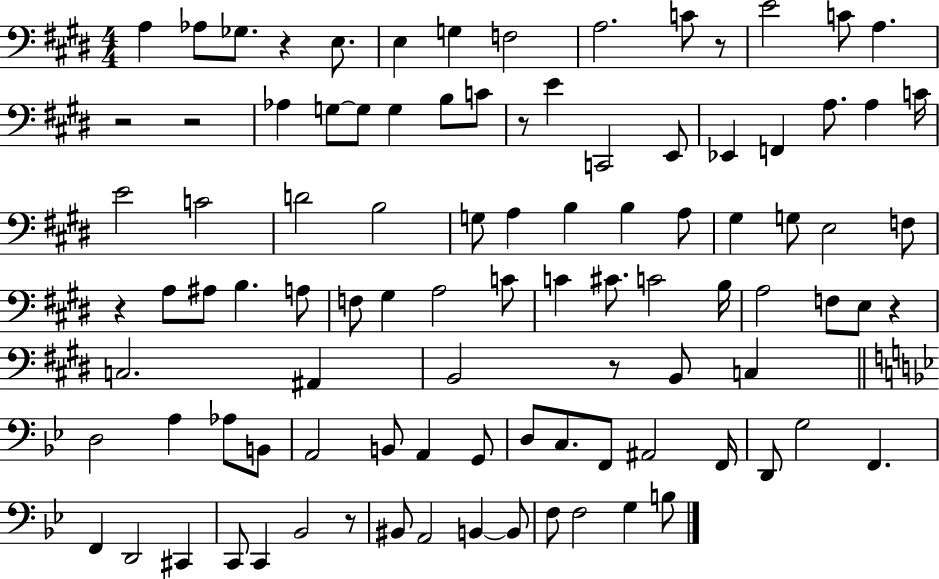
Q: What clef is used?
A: bass